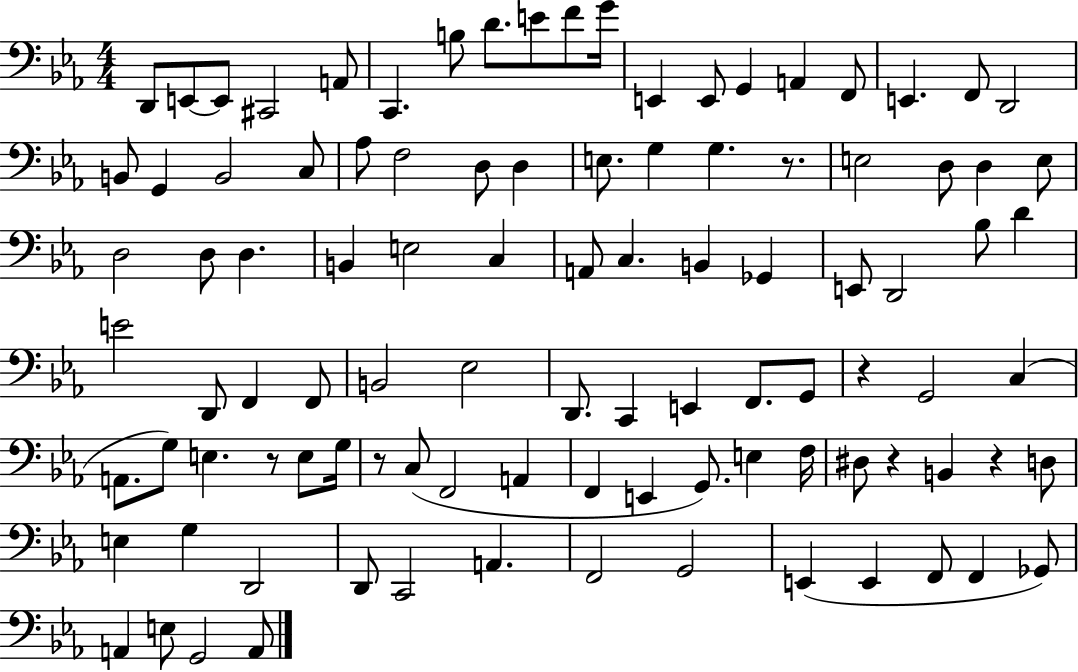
D2/e E2/e E2/e C#2/h A2/e C2/q. B3/e D4/e. E4/e F4/e G4/s E2/q E2/e G2/q A2/q F2/e E2/q. F2/e D2/h B2/e G2/q B2/h C3/e Ab3/e F3/h D3/e D3/q E3/e. G3/q G3/q. R/e. E3/h D3/e D3/q E3/e D3/h D3/e D3/q. B2/q E3/h C3/q A2/e C3/q. B2/q Gb2/q E2/e D2/h Bb3/e D4/q E4/h D2/e F2/q F2/e B2/h Eb3/h D2/e. C2/q E2/q F2/e. G2/e R/q G2/h C3/q A2/e. G3/e E3/q. R/e E3/e G3/s R/e C3/e F2/h A2/q F2/q E2/q G2/e. E3/q F3/s D#3/e R/q B2/q R/q D3/e E3/q G3/q D2/h D2/e C2/h A2/q. F2/h G2/h E2/q E2/q F2/e F2/q Gb2/e A2/q E3/e G2/h A2/e